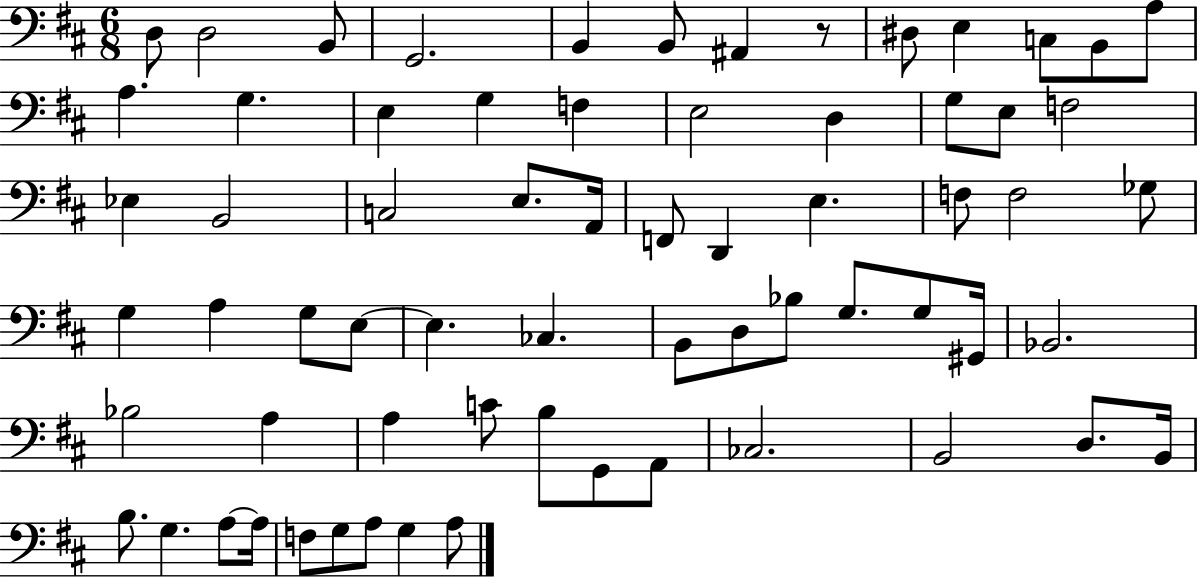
{
  \clef bass
  \numericTimeSignature
  \time 6/8
  \key d \major
  d8 d2 b,8 | g,2. | b,4 b,8 ais,4 r8 | dis8 e4 c8 b,8 a8 | \break a4. g4. | e4 g4 f4 | e2 d4 | g8 e8 f2 | \break ees4 b,2 | c2 e8. a,16 | f,8 d,4 e4. | f8 f2 ges8 | \break g4 a4 g8 e8~ | e4. ces4. | b,8 d8 bes8 g8. g8 gis,16 | bes,2. | \break bes2 a4 | a4 c'8 b8 g,8 a,8 | ces2. | b,2 d8. b,16 | \break b8. g4. a8~ a16 | f8 g8 a8 g4 a8 | \bar "|."
}